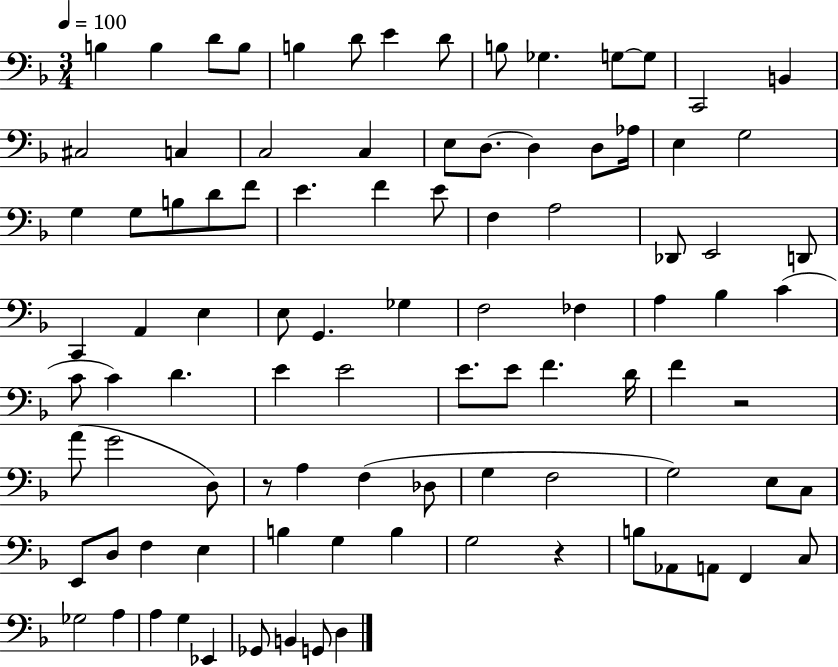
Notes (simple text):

B3/q B3/q D4/e B3/e B3/q D4/e E4/q D4/e B3/e Gb3/q. G3/e G3/e C2/h B2/q C#3/h C3/q C3/h C3/q E3/e D3/e. D3/q D3/e Ab3/s E3/q G3/h G3/q G3/e B3/e D4/e F4/e E4/q. F4/q E4/e F3/q A3/h Db2/e E2/h D2/e C2/q A2/q E3/q E3/e G2/q. Gb3/q F3/h Fb3/q A3/q Bb3/q C4/q C4/e C4/q D4/q. E4/q E4/h E4/e. E4/e F4/q. D4/s F4/q R/h A4/e G4/h D3/e R/e A3/q F3/q Db3/e G3/q F3/h G3/h E3/e C3/e E2/e D3/e F3/q E3/q B3/q G3/q B3/q G3/h R/q B3/e Ab2/e A2/e F2/q C3/e Gb3/h A3/q A3/q G3/q Eb2/q Gb2/e B2/q G2/e D3/q